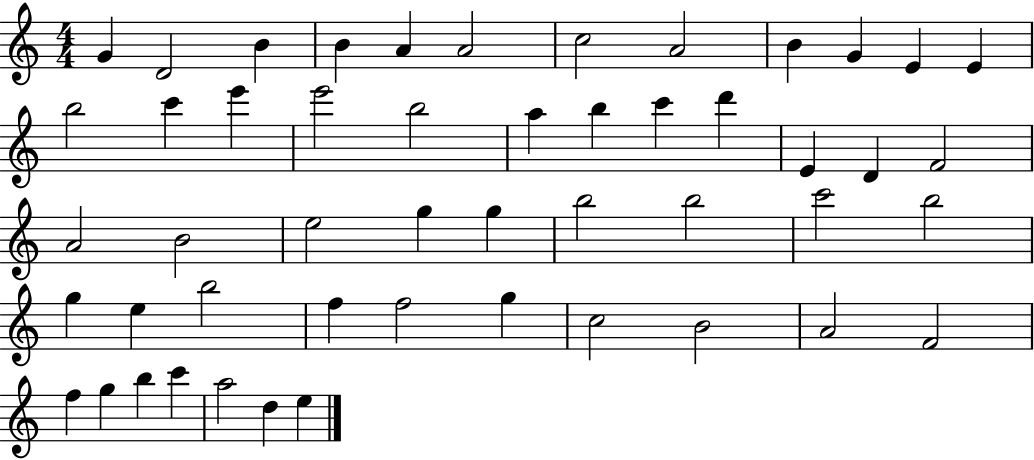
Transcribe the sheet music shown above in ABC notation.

X:1
T:
M:4/4
L:1/8
K:C
G2 D4 B2 | B2 A2 A4 | c4 A4 | B2 G2 E2 E2 |
b4 c'2 e'2 | e'4 b4 | a2 b2 c'2 d'2 | E2 D2 F4 |
A4 B4 | e4 g2 g2 | b4 b4 | c'4 b4 |
g2 e2 b4 | f2 f4 g2 | c4 B4 | A4 F4 |
f2 g2 b2 c'2 | a4 d2 e2 |]